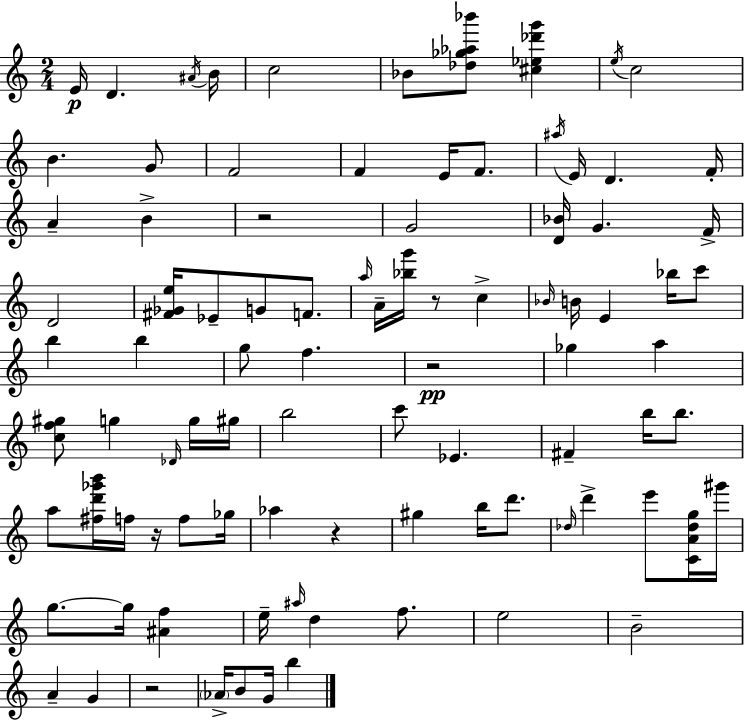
E4/s D4/q. {A#4/s} B4/s C5/h Bb4/e [Db5,Gb5,Ab5,Bb6]/e [C#5,Eb5,Db6,G6]/q {E5/s} C5/h B4/q. G4/e F4/h F4/q E4/s F4/e. {A#5/s} E4/s D4/q. F4/s A4/q B4/q R/h G4/h [D4,Bb4]/s G4/q. F4/s D4/h [F#4,Gb4,E5]/s Eb4/e G4/e F4/e. {A5/s} A4/s [Bb5,G6]/s R/e C5/q {Bb4/s} B4/s E4/q Bb5/s C6/e B5/q B5/q G5/e F5/q. R/h Gb5/q A5/q [C5,F5,G#5]/e G5/q {Db4/s} G5/s G#5/s B5/h C6/e Eb4/q. F#4/q B5/s B5/e. A5/e [F#5,D6,Gb6,B6]/s F5/s R/s F5/e Gb5/s Ab5/q R/q G#5/q B5/s D6/e. {Db5/s} D6/q E6/e [C4,A4,Db5,G5]/s G#6/s G5/e. G5/s [A#4,F5]/q E5/s {A#5/s} D5/q F5/e. E5/h B4/h A4/q G4/q R/h Ab4/s B4/e G4/s B5/q